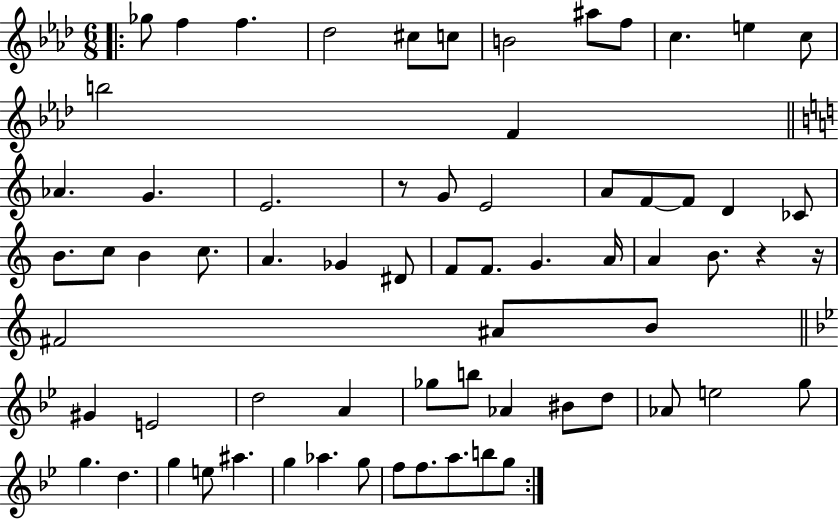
Gb5/e F5/q F5/q. Db5/h C#5/e C5/e B4/h A#5/e F5/e C5/q. E5/q C5/e B5/h F4/q Ab4/q. G4/q. E4/h. R/e G4/e E4/h A4/e F4/e F4/e D4/q Cb4/e B4/e. C5/e B4/q C5/e. A4/q. Gb4/q D#4/e F4/e F4/e. G4/q. A4/s A4/q B4/e. R/q R/s F#4/h A#4/e B4/e G#4/q E4/h D5/h A4/q Gb5/e B5/e Ab4/q B#4/e D5/e Ab4/e E5/h G5/e G5/q. D5/q. G5/q E5/e A#5/q. G5/q Ab5/q. G5/e F5/e F5/e. A5/e. B5/e G5/e